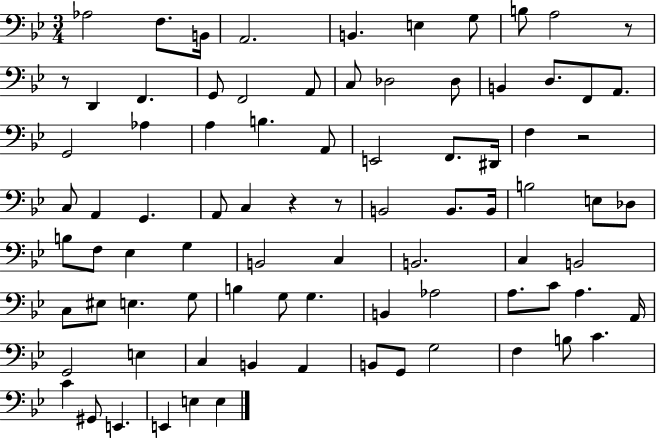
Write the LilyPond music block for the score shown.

{
  \clef bass
  \numericTimeSignature
  \time 3/4
  \key bes \major
  aes2 f8. b,16 | a,2. | b,4. e4 g8 | b8 a2 r8 | \break r8 d,4 f,4. | g,8 f,2 a,8 | c8 des2 des8 | b,4 d8. f,8 a,8. | \break g,2 aes4 | a4 b4. a,8 | e,2 f,8. dis,16 | f4 r2 | \break c8 a,4 g,4. | a,8 c4 r4 r8 | b,2 b,8. b,16 | b2 e8 des8 | \break b8 f8 ees4 g4 | b,2 c4 | b,2. | c4 b,2 | \break c8 eis8 e4. g8 | b4 g8 g4. | b,4 aes2 | a8. c'8 a4. a,16 | \break g,2 e4 | c4 b,4 a,4 | b,8 g,8 g2 | f4 b8 c'4. | \break c'4 gis,8 e,4. | e,4 e4 e4 | \bar "|."
}